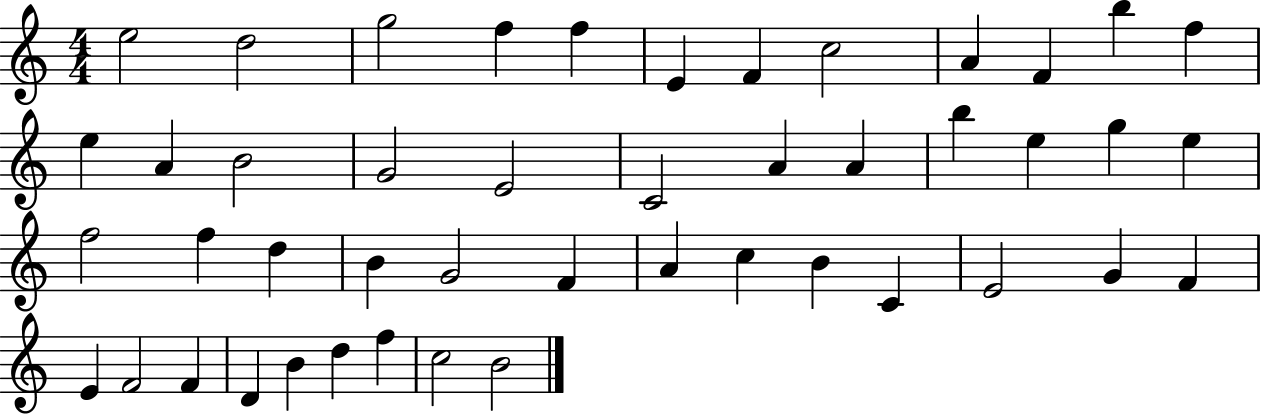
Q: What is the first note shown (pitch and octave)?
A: E5